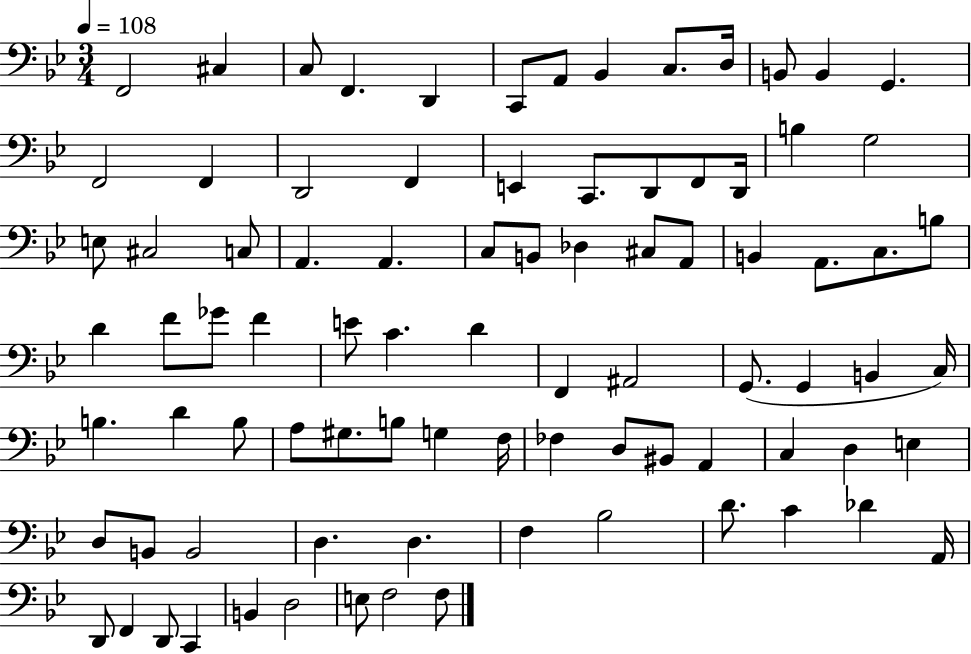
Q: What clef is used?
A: bass